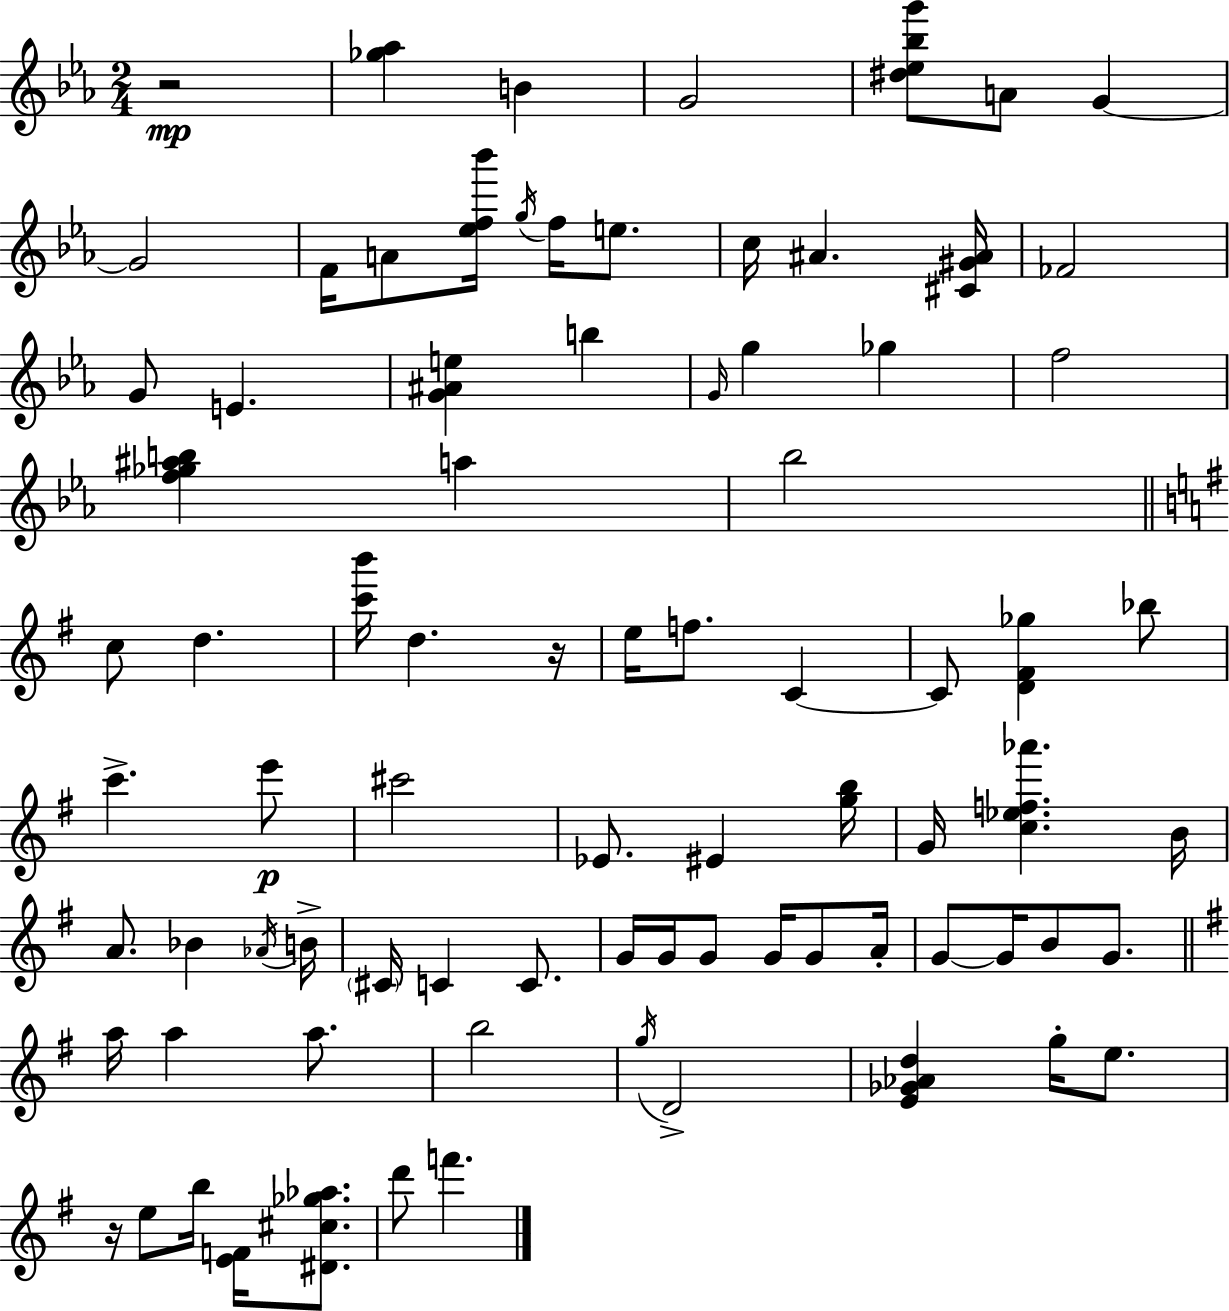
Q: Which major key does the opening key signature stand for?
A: Eb major